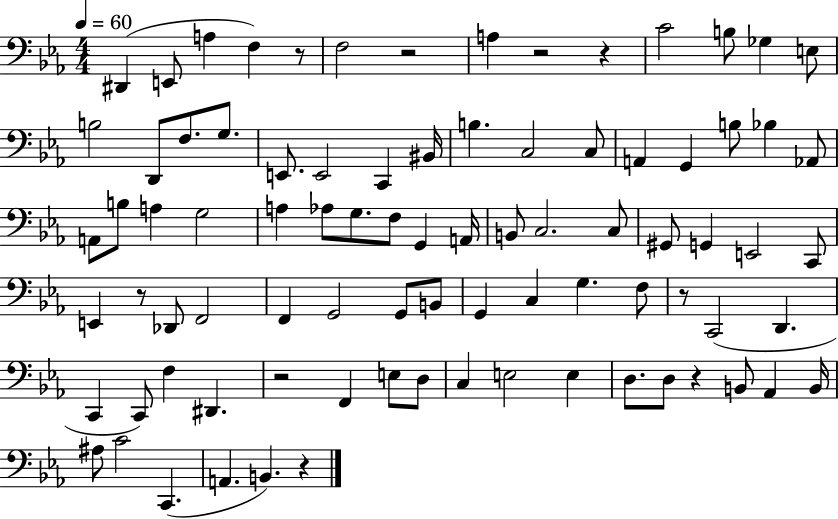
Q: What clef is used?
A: bass